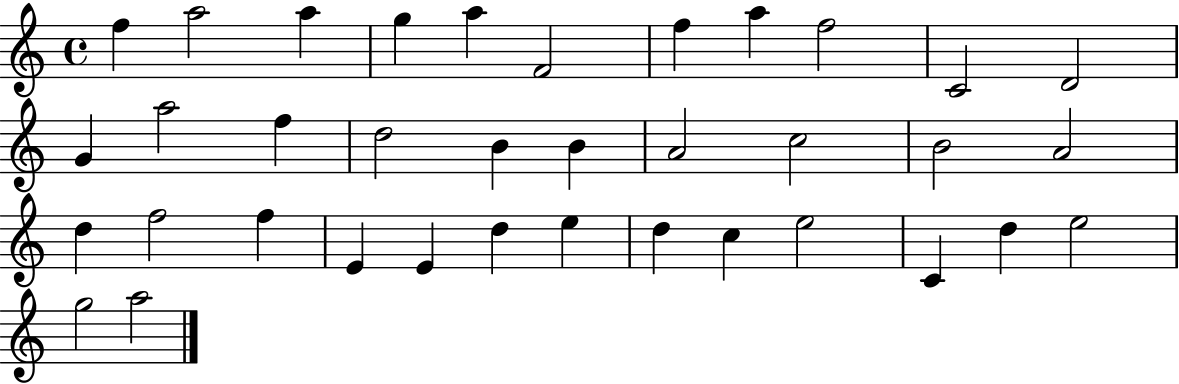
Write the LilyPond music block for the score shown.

{
  \clef treble
  \time 4/4
  \defaultTimeSignature
  \key c \major
  f''4 a''2 a''4 | g''4 a''4 f'2 | f''4 a''4 f''2 | c'2 d'2 | \break g'4 a''2 f''4 | d''2 b'4 b'4 | a'2 c''2 | b'2 a'2 | \break d''4 f''2 f''4 | e'4 e'4 d''4 e''4 | d''4 c''4 e''2 | c'4 d''4 e''2 | \break g''2 a''2 | \bar "|."
}